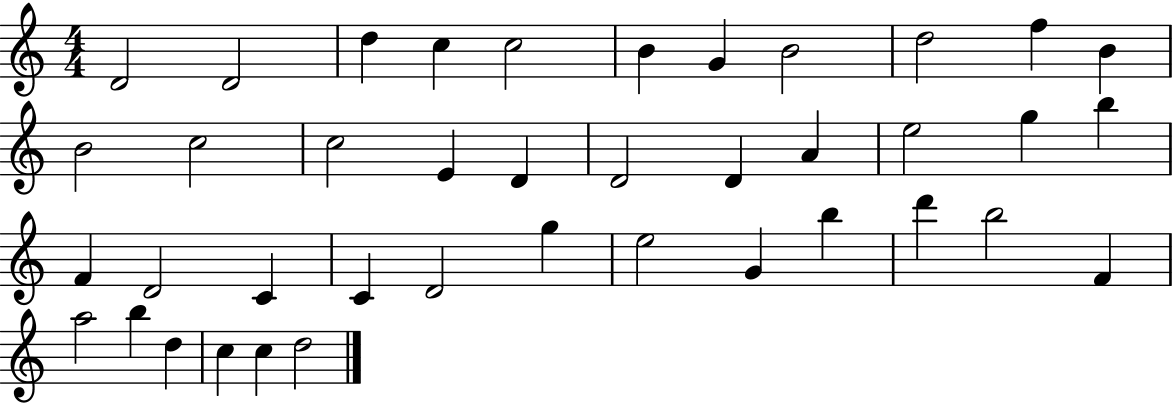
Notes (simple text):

D4/h D4/h D5/q C5/q C5/h B4/q G4/q B4/h D5/h F5/q B4/q B4/h C5/h C5/h E4/q D4/q D4/h D4/q A4/q E5/h G5/q B5/q F4/q D4/h C4/q C4/q D4/h G5/q E5/h G4/q B5/q D6/q B5/h F4/q A5/h B5/q D5/q C5/q C5/q D5/h